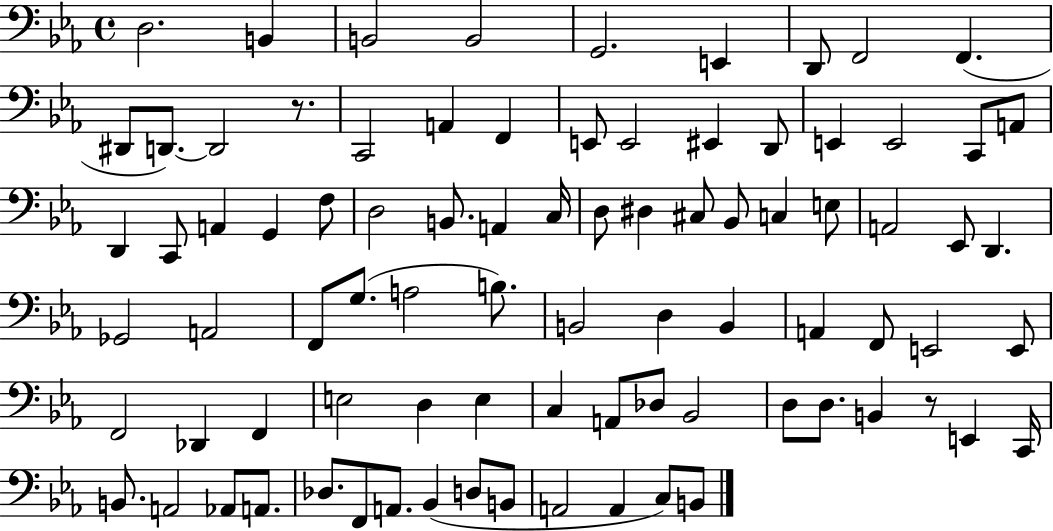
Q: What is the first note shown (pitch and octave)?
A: D3